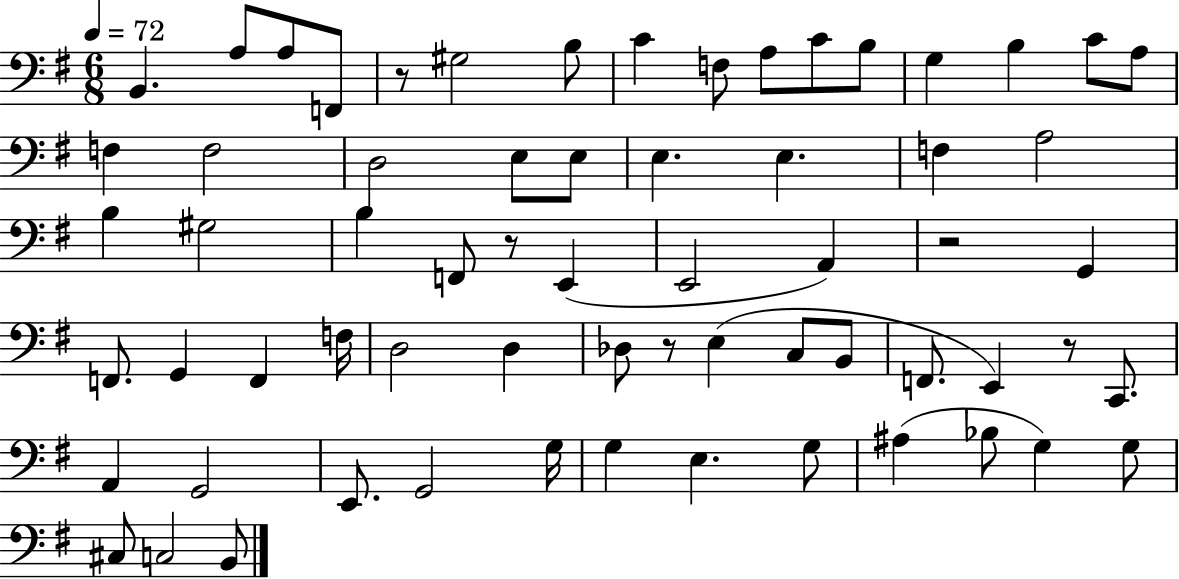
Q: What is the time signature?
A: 6/8